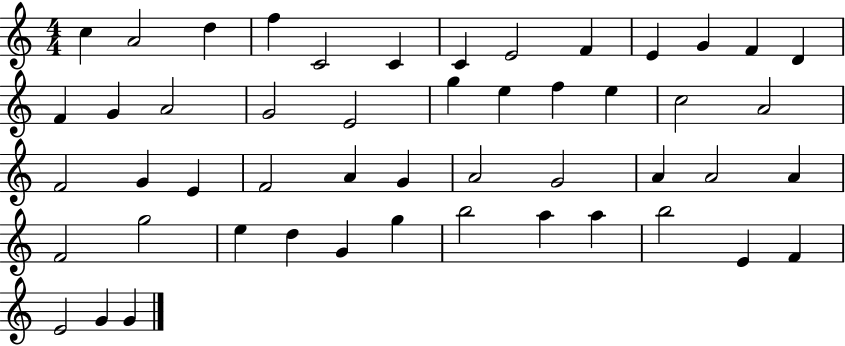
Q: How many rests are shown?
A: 0